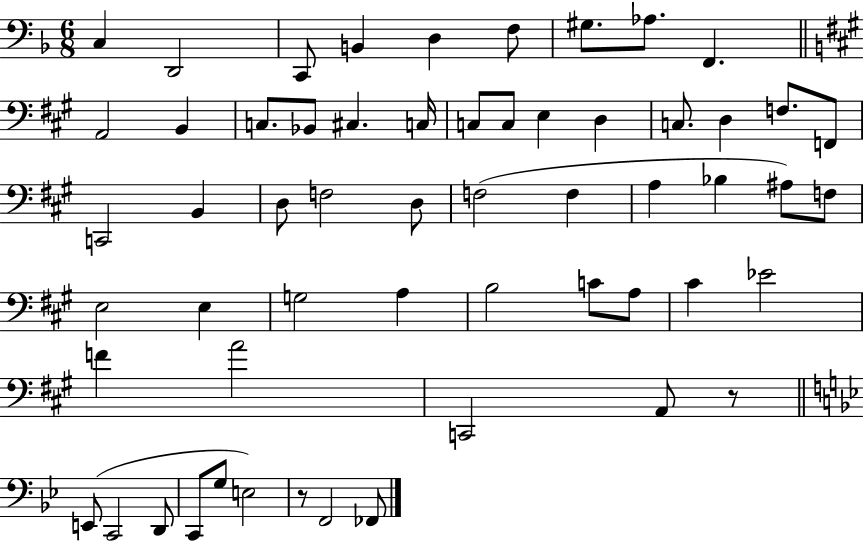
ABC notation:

X:1
T:
M:6/8
L:1/8
K:F clef=bass
C,2 D,,4 | C,, =B,,2 D,2 F, | ^G,3/2 _A,3/2 F,,3 ||
K:A clef=bass
A,,4 B,,2 | =C,3/2 _B,, ^C,3 =C,/2 | =C, =C, E,2 D,2 | =C,3/2 D,2 =F,3/2 =F,, |
=C,,4 B,,2 | D, =F,4 D, | (=F,4 =F,2 | A,2 _B,2 ^A,) =F, |
E,4 E,2 | =G,4 A,2 | B,4 =C A, | C2 _E4 |
=F2 A4 | =C,,4 A,, z ||
K:Bb clef=bass
(=E,, C,,4 D,, | C,, G, =E,4) | z F,,4 _F,, |]